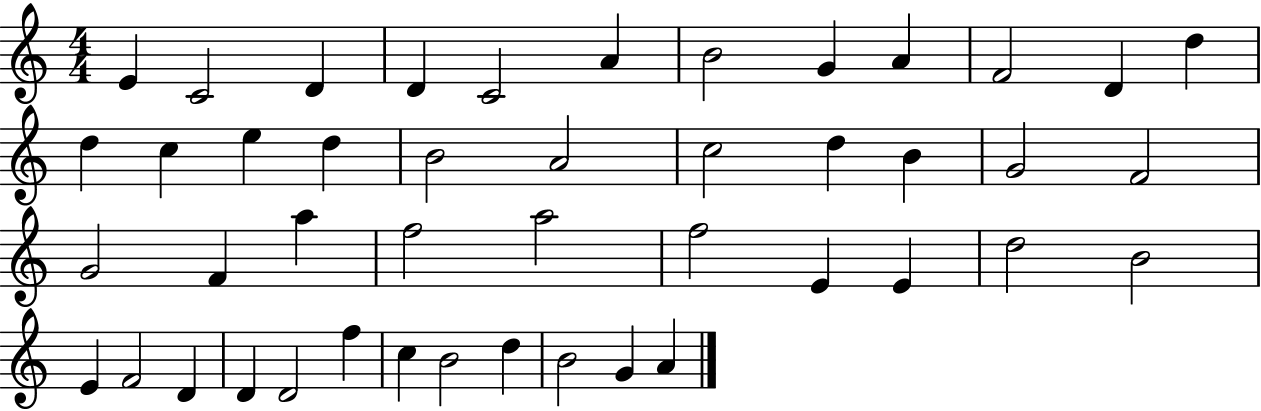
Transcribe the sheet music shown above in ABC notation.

X:1
T:
M:4/4
L:1/8
K:C
E2 C4 D2 | D2 C4 A2 | B4 G2 A2 | F4 D2 d2 |
d2 c2 e2 d2 | B4 A4 | c4 d2 B2 | G4 F4 |
G4 F2 a2 | f4 a4 | f4 E2 E2 | d4 B4 |
E2 F4 D2 | D2 D4 f2 | c2 B4 d2 | B4 G2 A2 |]